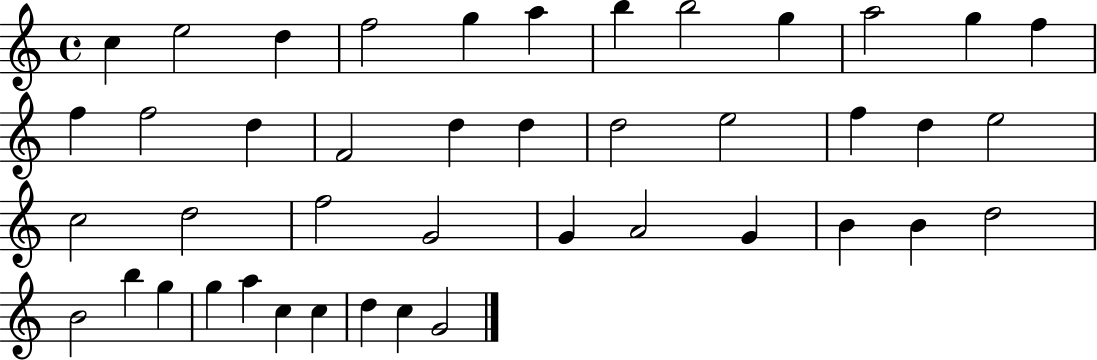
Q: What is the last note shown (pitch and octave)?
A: G4